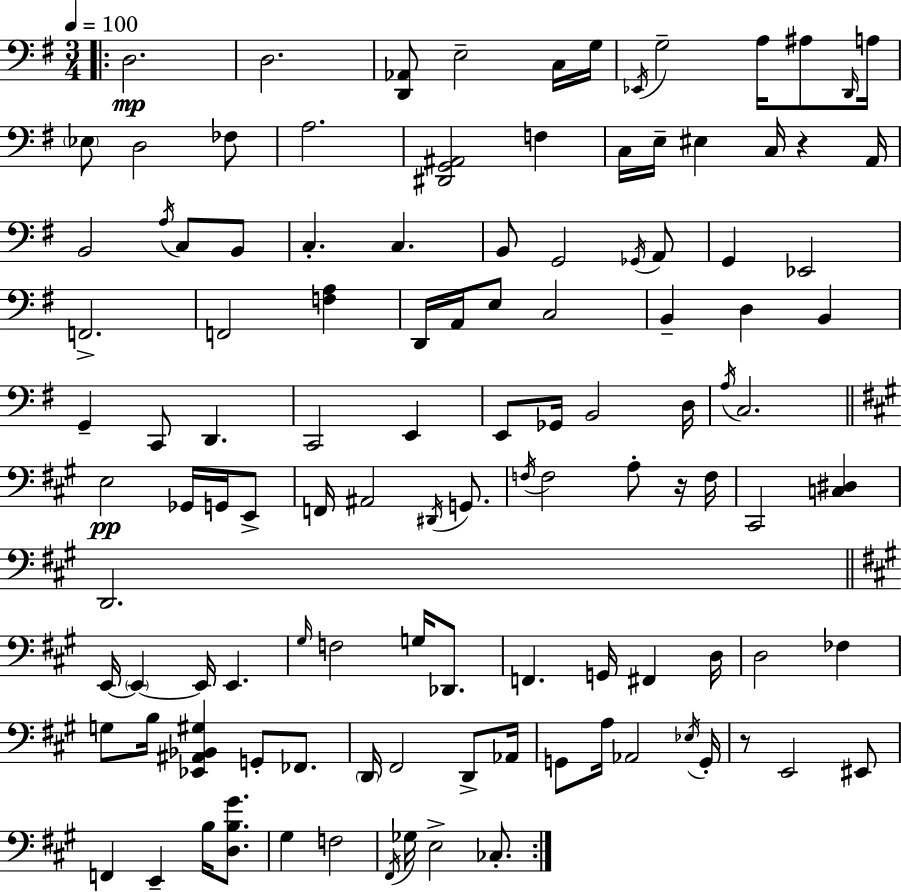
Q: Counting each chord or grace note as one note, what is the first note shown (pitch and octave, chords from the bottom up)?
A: D3